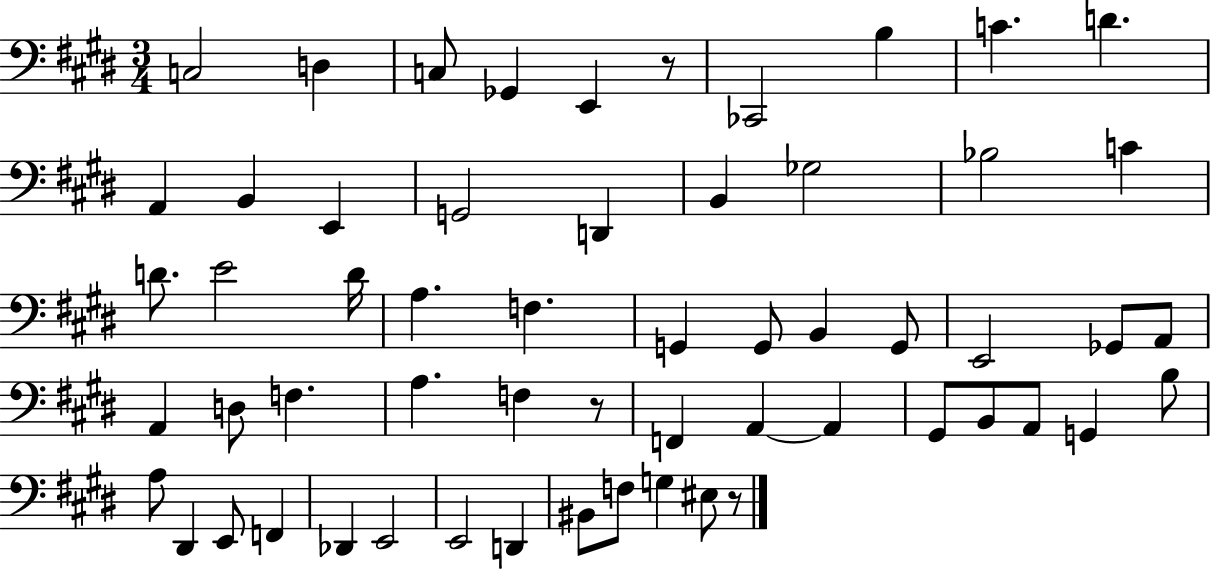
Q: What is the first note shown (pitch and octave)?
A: C3